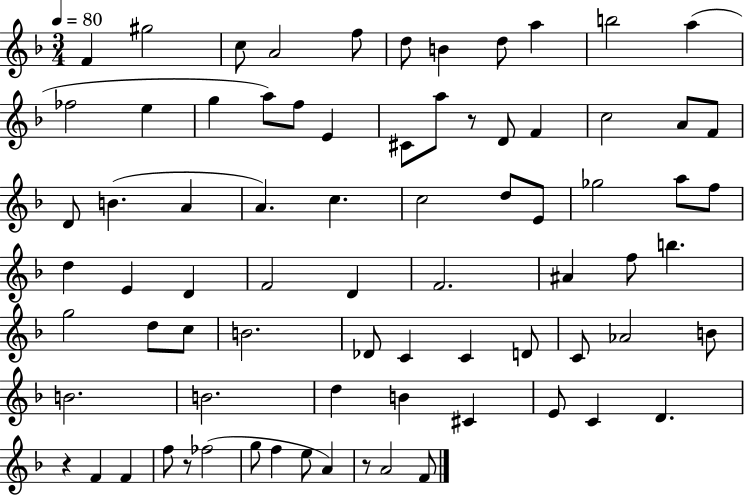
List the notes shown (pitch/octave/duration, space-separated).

F4/q G#5/h C5/e A4/h F5/e D5/e B4/q D5/e A5/q B5/h A5/q Fb5/h E5/q G5/q A5/e F5/e E4/q C#4/e A5/e R/e D4/e F4/q C5/h A4/e F4/e D4/e B4/q. A4/q A4/q. C5/q. C5/h D5/e E4/e Gb5/h A5/e F5/e D5/q E4/q D4/q F4/h D4/q F4/h. A#4/q F5/e B5/q. G5/h D5/e C5/e B4/h. Db4/e C4/q C4/q D4/e C4/e Ab4/h B4/e B4/h. B4/h. D5/q B4/q C#4/q E4/e C4/q D4/q. R/q F4/q F4/q F5/e R/e Fb5/h G5/e F5/q E5/e A4/q R/e A4/h F4/e